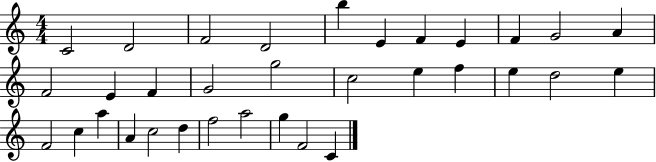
{
  \clef treble
  \numericTimeSignature
  \time 4/4
  \key c \major
  c'2 d'2 | f'2 d'2 | b''4 e'4 f'4 e'4 | f'4 g'2 a'4 | \break f'2 e'4 f'4 | g'2 g''2 | c''2 e''4 f''4 | e''4 d''2 e''4 | \break f'2 c''4 a''4 | a'4 c''2 d''4 | f''2 a''2 | g''4 f'2 c'4 | \break \bar "|."
}